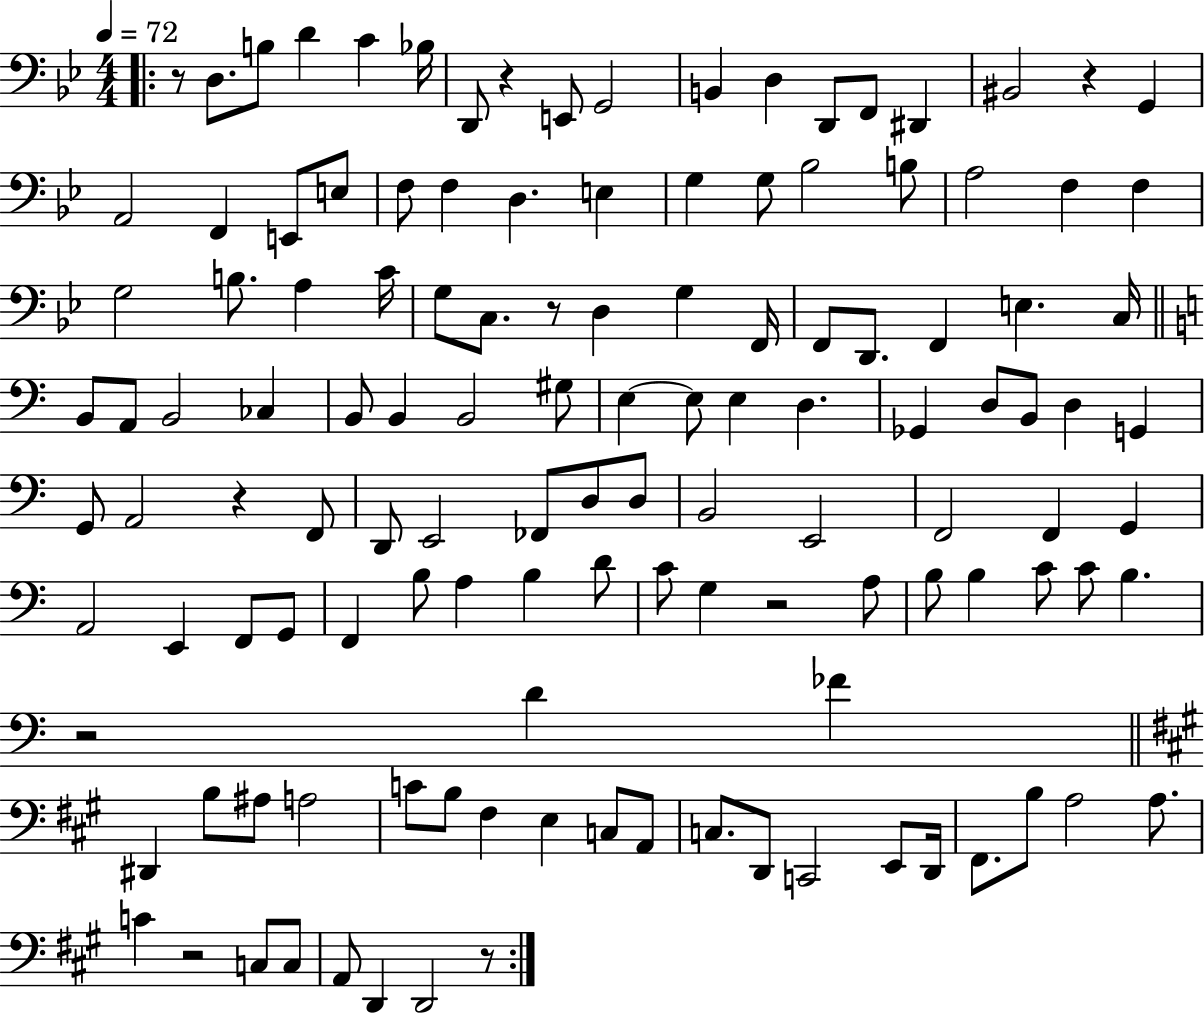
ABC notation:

X:1
T:
M:4/4
L:1/8
Q:1/4=72
K:Bb clef=bass
|: z D,3/2 =B, D2 C2 _B,/2 | D,, z2 =E,, G,,4 | =B,,2 D,2 D,, F,, ^D,,2 | ^B,,4 z2 G,,2 |
A,,4 F,,2 =E,, =E, | F, F,2 D,3 =E,2 | G,2 G, B,4 =B, | A,4 F,2 F,2 |
G,4 =B,3/2 A,2 C/2 | G, C,3/2 z D,2 G,2 F,,/2 | F,, D,,3/2 F,,2 =E,3 C,/2 ||
K:Am clef=bass
B,, A,, B,,4 _C,2 | B,, B,,2 B,,4 ^G, | E,2- E, E,2 D,3 | _G,,2 D, B,, D,2 =G,,2 |
G,, A,,4 z2 F,, | D,, E,,4 _F,, D, D, | B,,4 E,,4 | F,,4 F,,2 G,,2 |
A,,4 E,,2 F,, G,, | F,,2 B, A,2 B,2 D | C G,2 z4 A, | B, B,2 C C B,3 |
z4 D2 _F2 ||
K:A clef=bass
^D,,2 B, ^A, =A,4 | =C B, F,2 E,2 =C, A,, | =C,3/2 D,, =C,,4 E,, D,,/2 | F,,3/2 B, A,4 A,3/2 |
=C2 z4 =C, =C, | A,, D,,2 D,,4 z :|